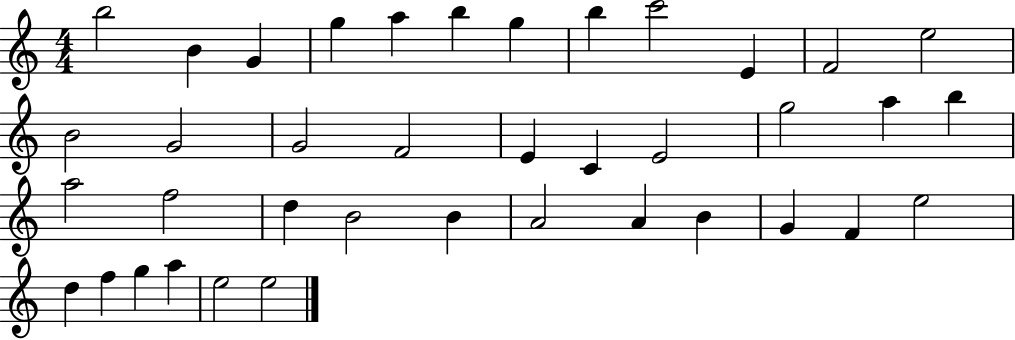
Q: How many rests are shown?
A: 0